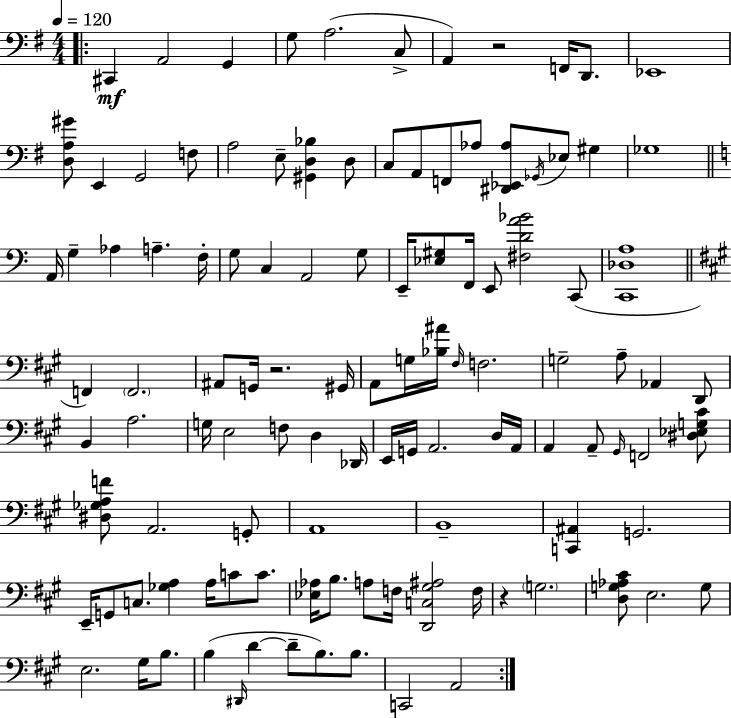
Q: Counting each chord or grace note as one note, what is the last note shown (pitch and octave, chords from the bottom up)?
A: A2